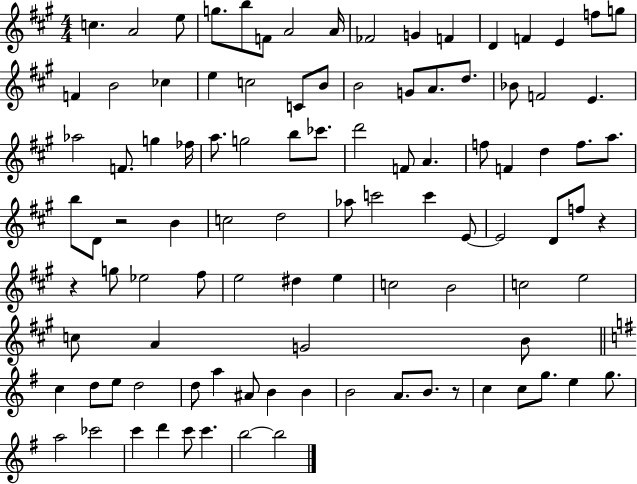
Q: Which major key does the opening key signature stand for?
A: A major